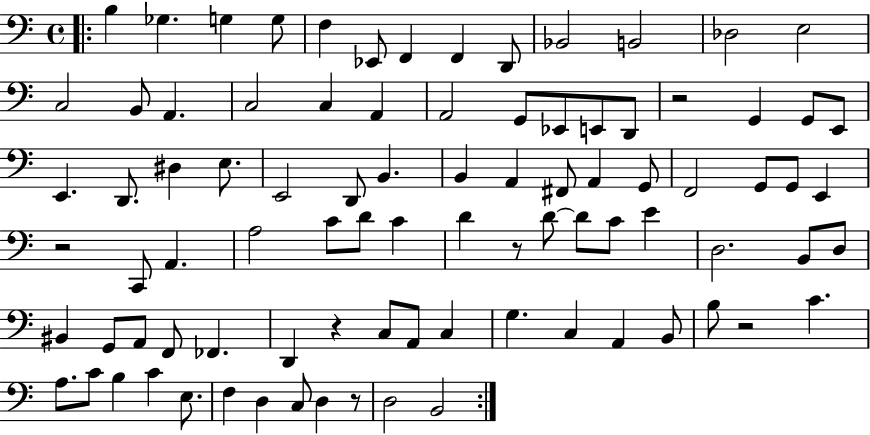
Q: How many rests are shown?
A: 6